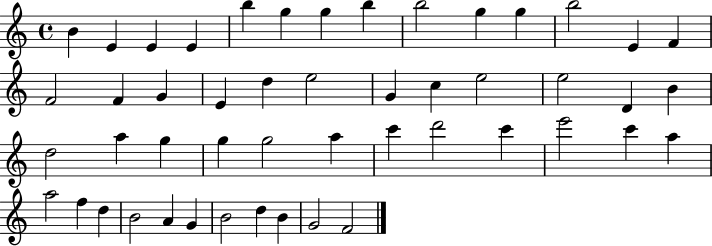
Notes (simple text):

B4/q E4/q E4/q E4/q B5/q G5/q G5/q B5/q B5/h G5/q G5/q B5/h E4/q F4/q F4/h F4/q G4/q E4/q D5/q E5/h G4/q C5/q E5/h E5/h D4/q B4/q D5/h A5/q G5/q G5/q G5/h A5/q C6/q D6/h C6/q E6/h C6/q A5/q A5/h F5/q D5/q B4/h A4/q G4/q B4/h D5/q B4/q G4/h F4/h